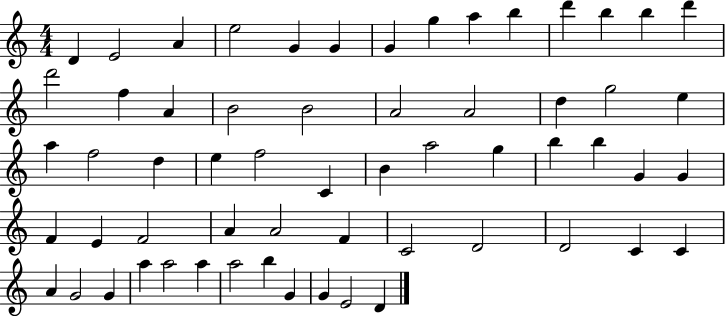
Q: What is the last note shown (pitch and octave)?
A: D4